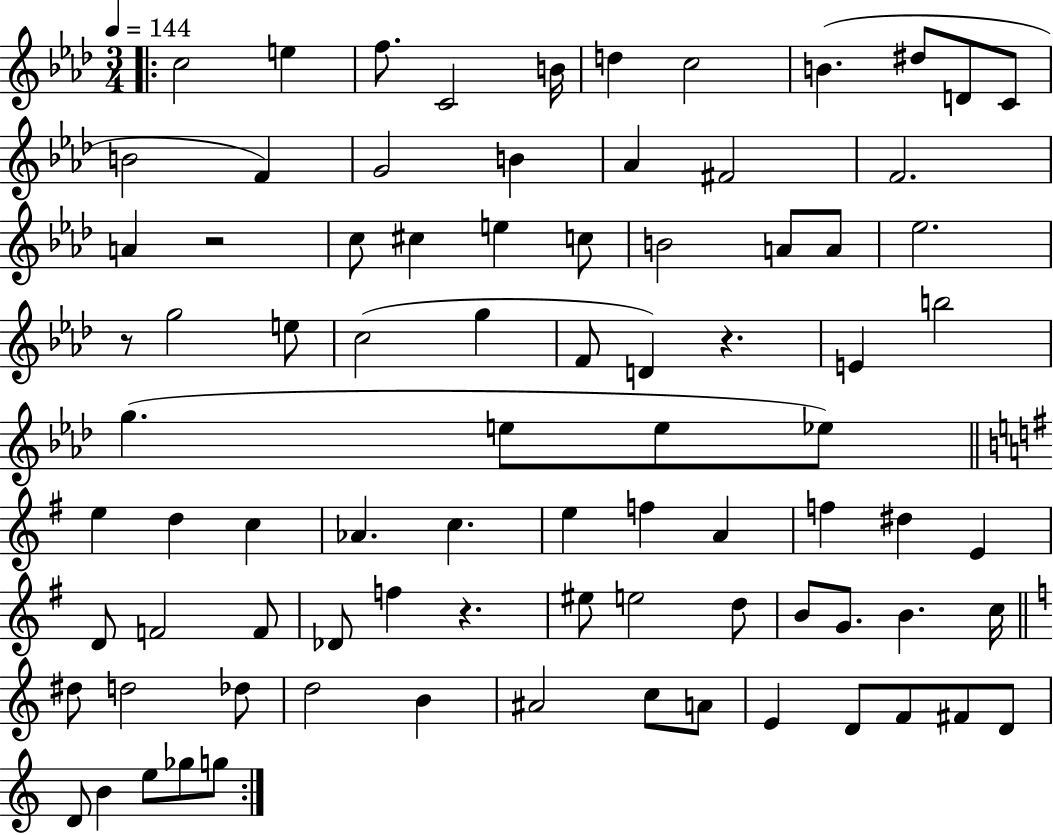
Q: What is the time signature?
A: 3/4